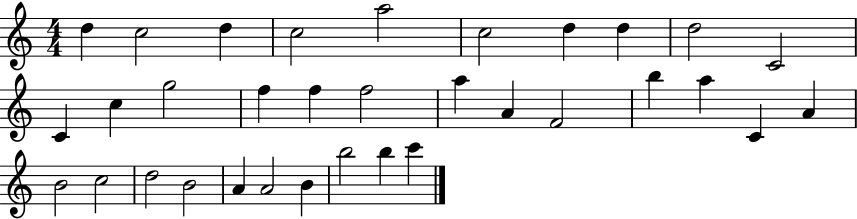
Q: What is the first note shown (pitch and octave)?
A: D5